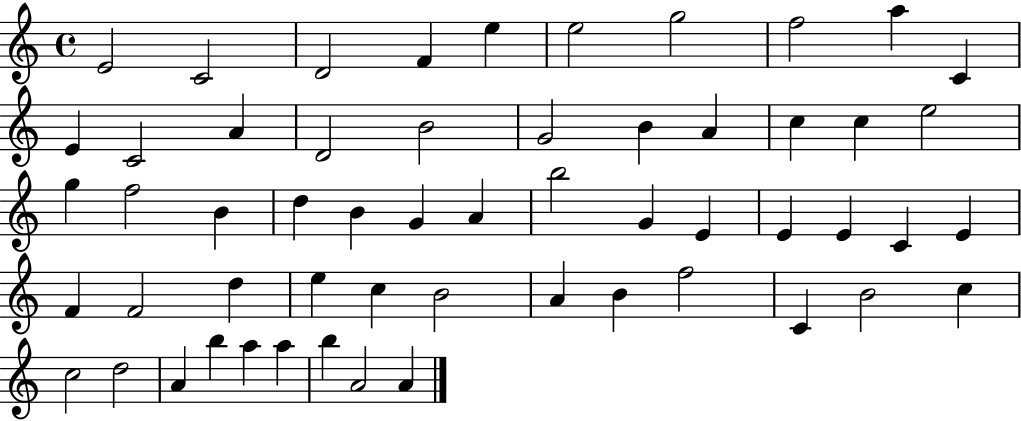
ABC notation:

X:1
T:
M:C
L:1/8
K:C
E4 C4 | D4 F2 e2 | e4 g4 | f4 a2 C2 |
E2 C4 A2 | D4 B4 | G4 B2 A2 | c2 c2 e4 |
g2 f4 B2 | d2 B2 G2 A2 | b4 G2 E2 | E2 E2 C2 E2 |
F2 F4 d2 | e2 c2 B4 | A2 B2 f4 | C2 B4 c2 |
c4 d4 | A2 b2 a2 a2 | b2 A4 A2 |]